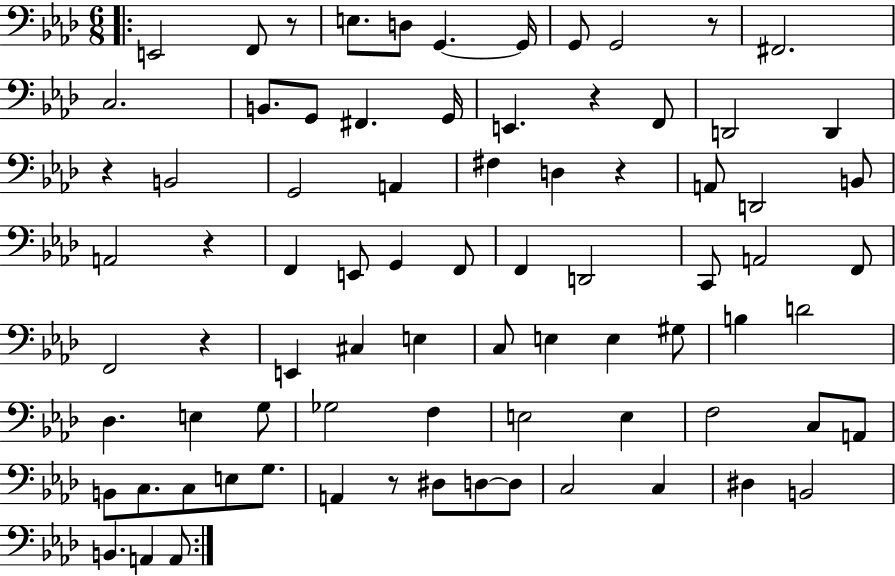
E2/h F2/e R/e E3/e. D3/e G2/q. G2/s G2/e G2/h R/e F#2/h. C3/h. B2/e. G2/e F#2/q. G2/s E2/q. R/q F2/e D2/h D2/q R/q B2/h G2/h A2/q F#3/q D3/q R/q A2/e D2/h B2/e A2/h R/q F2/q E2/e G2/q F2/e F2/q D2/h C2/e A2/h F2/e F2/h R/q E2/q C#3/q E3/q C3/e E3/q E3/q G#3/e B3/q D4/h Db3/q. E3/q G3/e Gb3/h F3/q E3/h E3/q F3/h C3/e A2/e B2/e C3/e. C3/e E3/e G3/e. A2/q R/e D#3/e D3/e D3/e C3/h C3/q D#3/q B2/h B2/q. A2/q A2/e